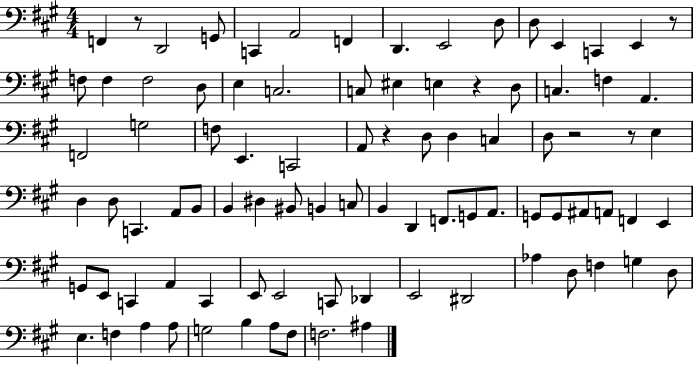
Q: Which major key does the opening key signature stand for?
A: A major